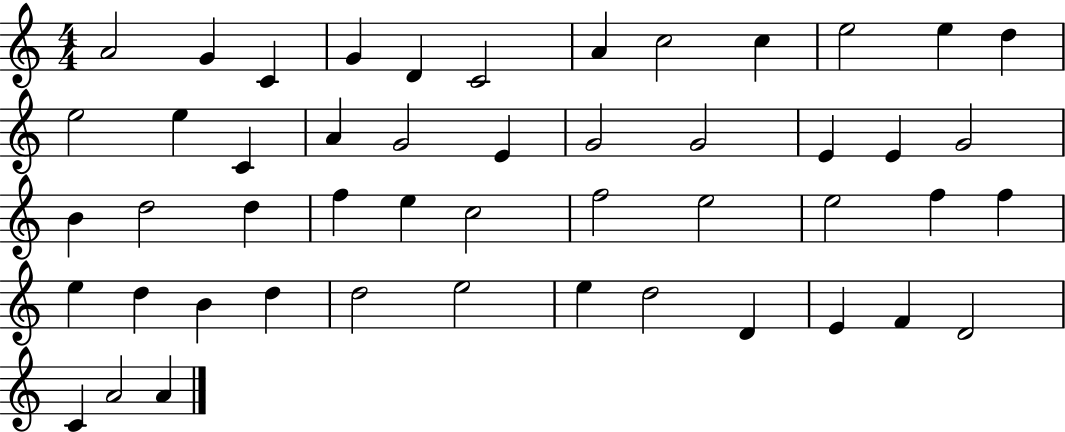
{
  \clef treble
  \numericTimeSignature
  \time 4/4
  \key c \major
  a'2 g'4 c'4 | g'4 d'4 c'2 | a'4 c''2 c''4 | e''2 e''4 d''4 | \break e''2 e''4 c'4 | a'4 g'2 e'4 | g'2 g'2 | e'4 e'4 g'2 | \break b'4 d''2 d''4 | f''4 e''4 c''2 | f''2 e''2 | e''2 f''4 f''4 | \break e''4 d''4 b'4 d''4 | d''2 e''2 | e''4 d''2 d'4 | e'4 f'4 d'2 | \break c'4 a'2 a'4 | \bar "|."
}